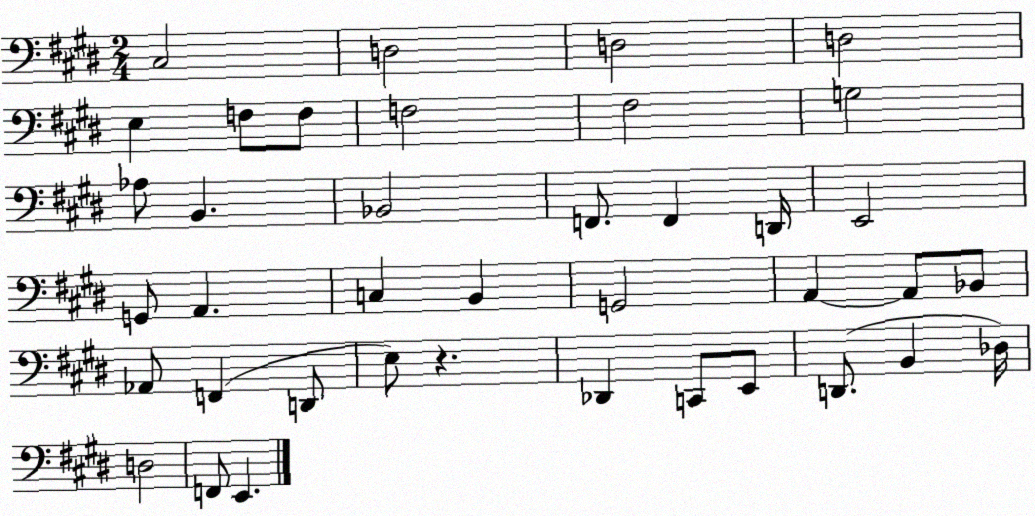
X:1
T:
M:2/4
L:1/8
K:E clef=bass
C,4 | =D,4 | =D,4 | =D,4 |
E,2 =F, =F, | =F,4 | F,4 | =G,4 |
_A, B,,3 | _B,,4 | =F,,3/2 =F,,2 =D,,/2 | E,,4 |
=G,, A,,3 | =C,2 B,,2 | =G,,4 | A,,2- A,, _B,, |
_A,, (=F,,2 =D,, | E,) z3 | _D,,2 =C,, E,, | (=D,,3/2 B,,2 _D,/2) |
=D,4 | =F,, E,,3 |]